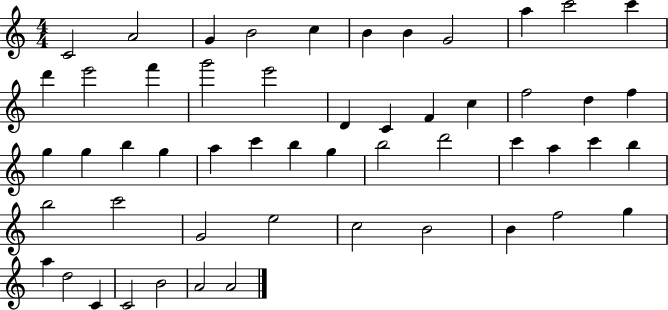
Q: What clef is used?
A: treble